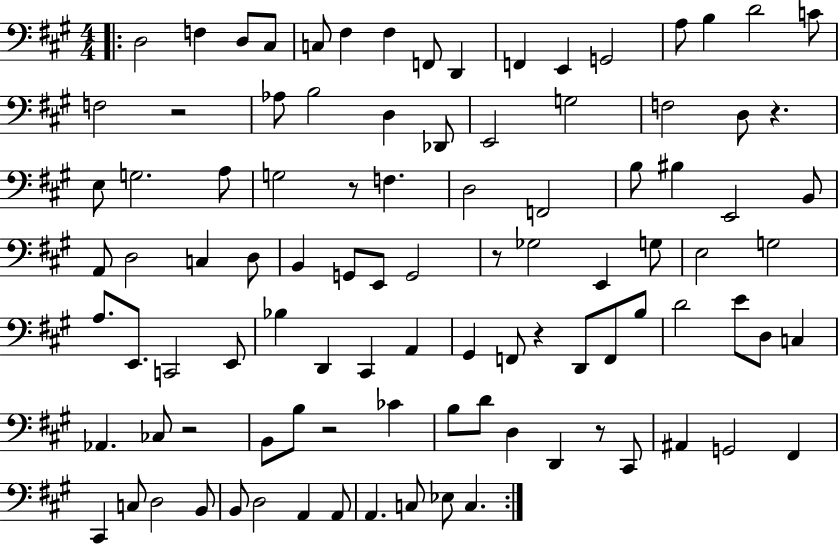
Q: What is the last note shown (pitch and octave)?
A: C3